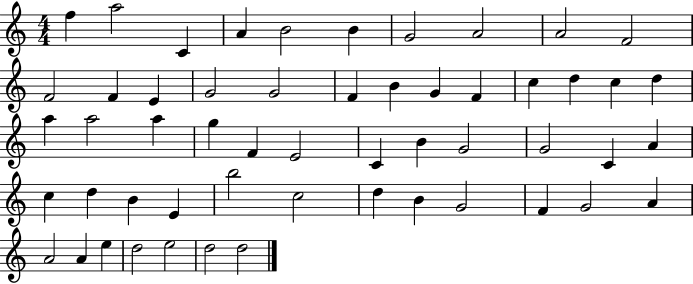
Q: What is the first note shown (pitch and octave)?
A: F5